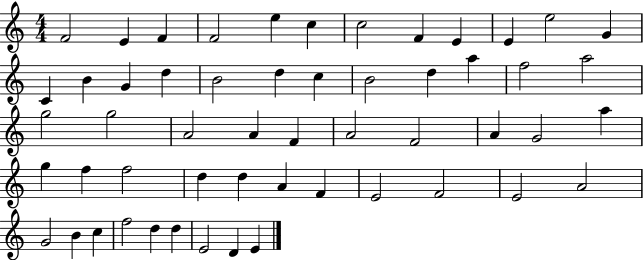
F4/h E4/q F4/q F4/h E5/q C5/q C5/h F4/q E4/q E4/q E5/h G4/q C4/q B4/q G4/q D5/q B4/h D5/q C5/q B4/h D5/q A5/q F5/h A5/h G5/h G5/h A4/h A4/q F4/q A4/h F4/h A4/q G4/h A5/q G5/q F5/q F5/h D5/q D5/q A4/q F4/q E4/h F4/h E4/h A4/h G4/h B4/q C5/q F5/h D5/q D5/q E4/h D4/q E4/q